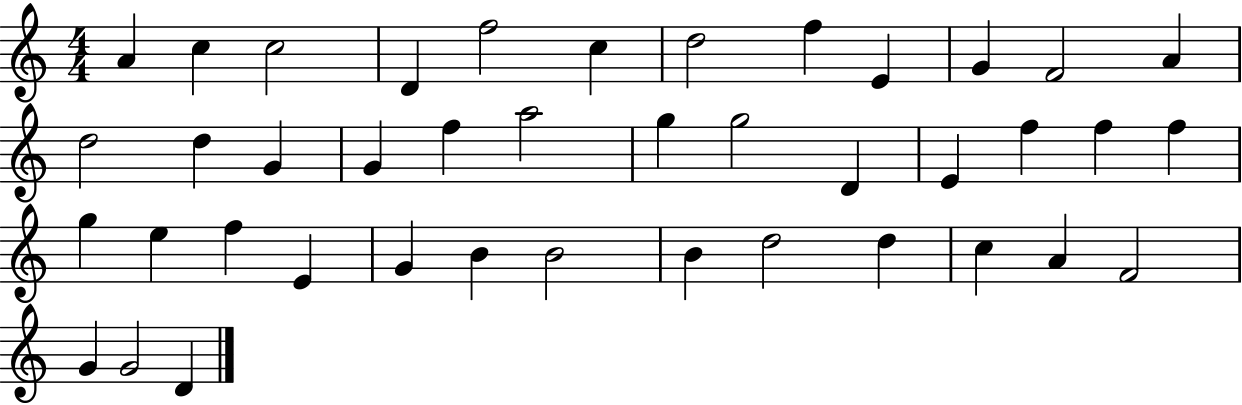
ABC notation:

X:1
T:
M:4/4
L:1/8
K:C
A2 c2 c4 | D2 f4 c2 | d4 f2 E2 | G2 F4 A2 |
d4 d2 G2 | G2 f2 a4 | g2 g4 D2 | E2 f2 f2 f2 |
g2 e2 f2 E2 | G2 B2 B4 | B2 d4 d2 | c2 A2 F4 |
G2 G4 D2 |]